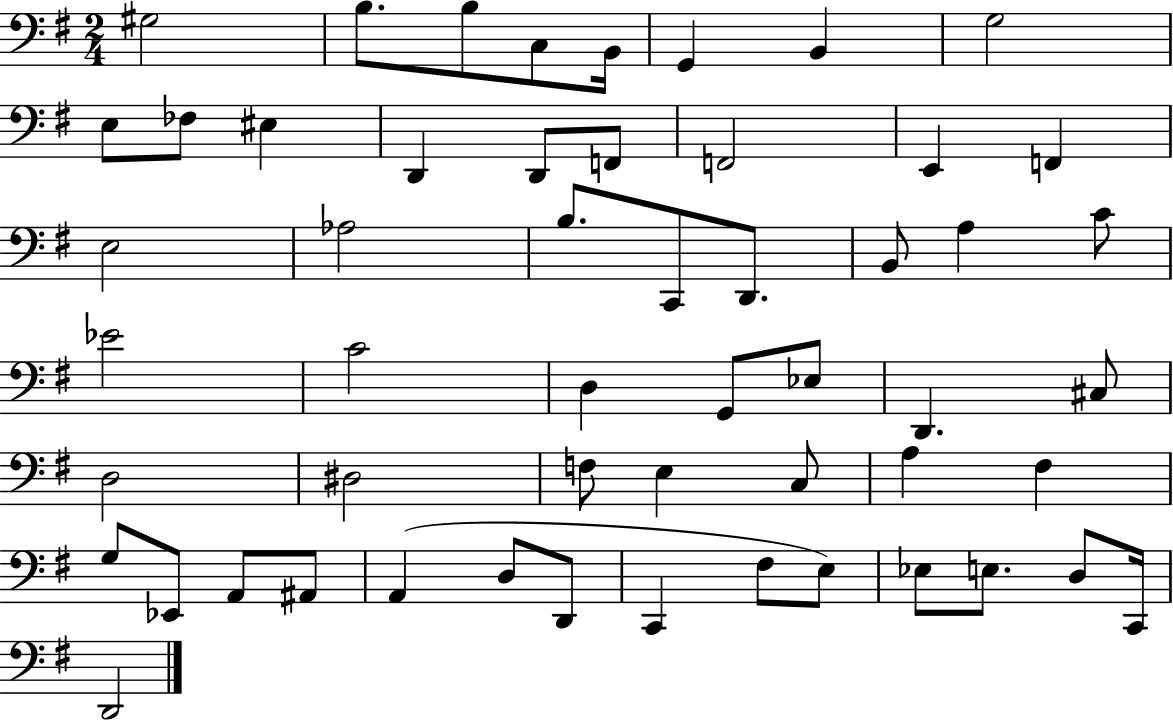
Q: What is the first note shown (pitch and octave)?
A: G#3